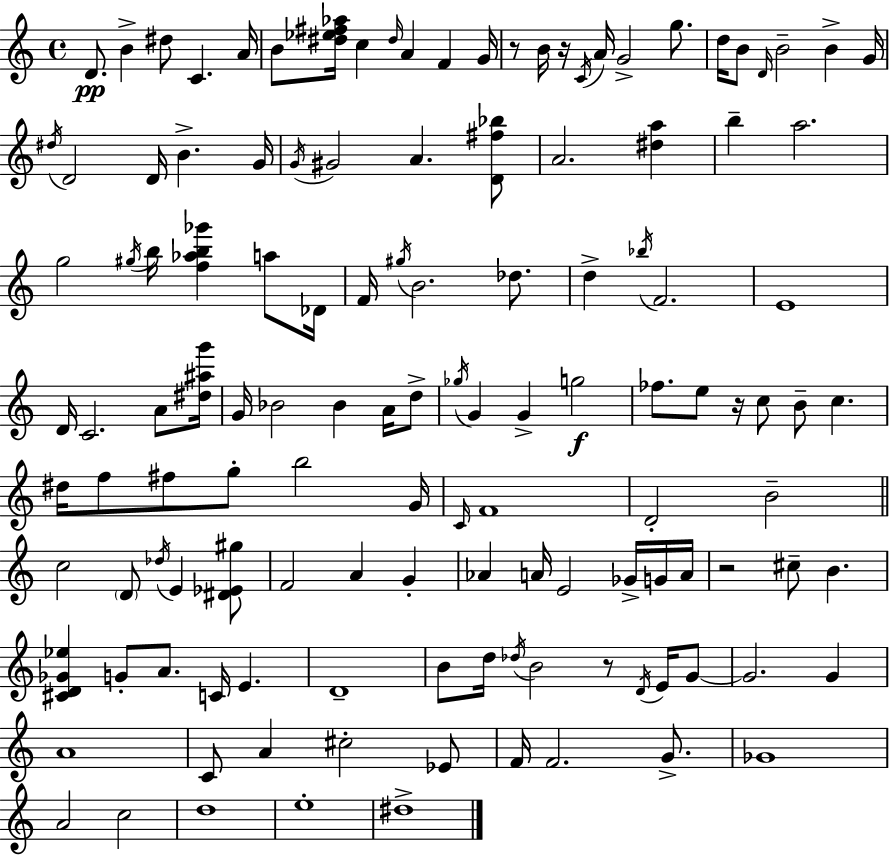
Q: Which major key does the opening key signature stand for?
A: C major